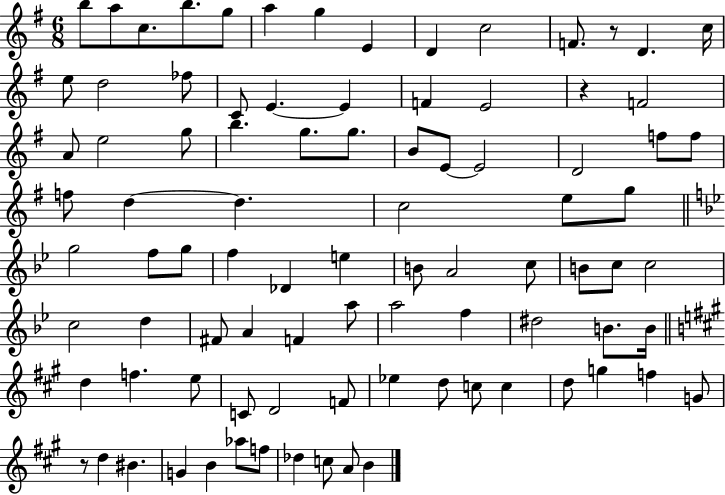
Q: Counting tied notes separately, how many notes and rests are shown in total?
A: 90